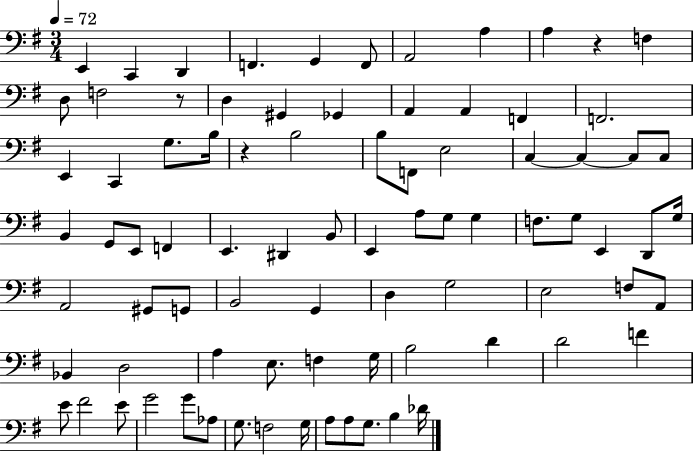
X:1
T:
M:3/4
L:1/8
Q:1/4=72
K:G clef=bass
E,,2 C,,2 D,,2 | =F,,3 G,,2 =F,, | A,,4 A,2 | A,2 z2 =F,2 |
D, =F,4 z | D,2 ^G,,2 _G,,2 | A,,2 A,,2 =F,,2 | =F,,6 |
E,,2 C,,2 G,3/2 B,/2 | z2 B,4 | B, =F,, E,4 | C,2- C,2- C, C, |
B,,2 G,, E,, =F,,2 | E,,3 ^D,,2 B,, | E,,2 A, G, G,2 | =F,3/2 G, E,,2 D,, G,/2 |
A,,4 ^G,, =G,, | B,,4 G,,2 | D,2 G,4 | E,4 =F, A,, |
_B,,2 D,4 | A,2 E,3/2 =F,2 G,/2 | B,4 D2 | D4 =F2 |
E F4 E | G4 G _A, | G,3/2 =F,4 G,/2 | A, A, G,3/2 B,2 _D/2 |]